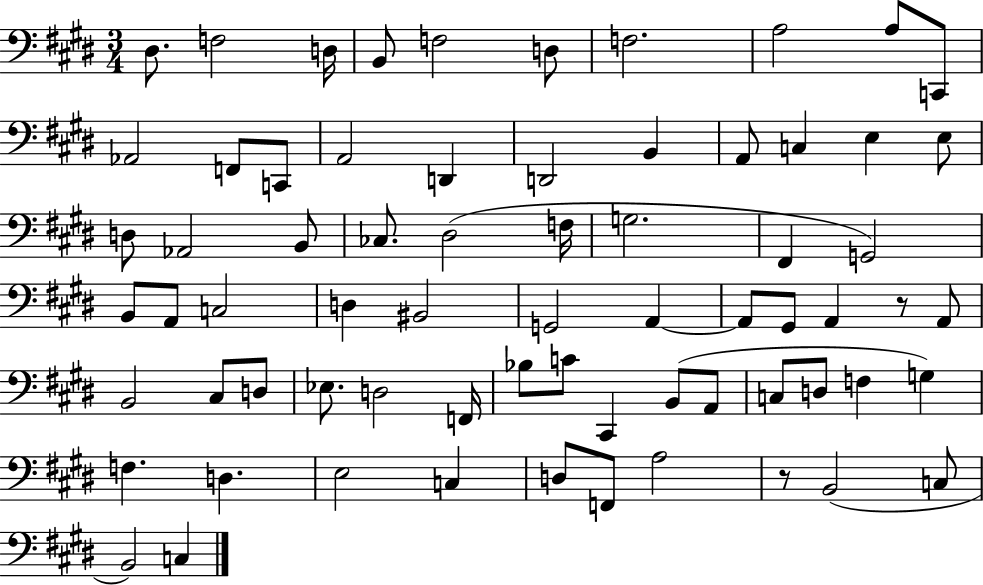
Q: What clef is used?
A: bass